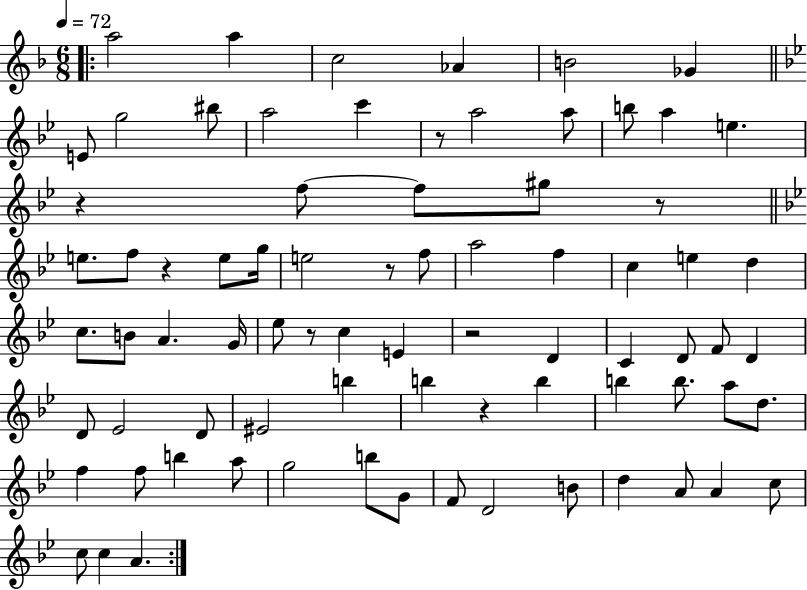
{
  \clef treble
  \numericTimeSignature
  \time 6/8
  \key f \major
  \tempo 4 = 72
  \repeat volta 2 { \bar ".|:" a''2 a''4 | c''2 aes'4 | b'2 ges'4 | \bar "||" \break \key g \minor e'8 g''2 bis''8 | a''2 c'''4 | r8 a''2 a''8 | b''8 a''4 e''4. | \break r4 f''8~ f''8 gis''8 r8 | \bar "||" \break \key bes \major e''8. f''8 r4 e''8 g''16 | e''2 r8 f''8 | a''2 f''4 | c''4 e''4 d''4 | \break c''8. b'8 a'4. g'16 | ees''8 r8 c''4 e'4 | r2 d'4 | c'4 d'8 f'8 d'4 | \break d'8 ees'2 d'8 | eis'2 b''4 | b''4 r4 b''4 | b''4 b''8. a''8 d''8. | \break f''4 f''8 b''4 a''8 | g''2 b''8 g'8 | f'8 d'2 b'8 | d''4 a'8 a'4 c''8 | \break c''8 c''4 a'4. | }
}